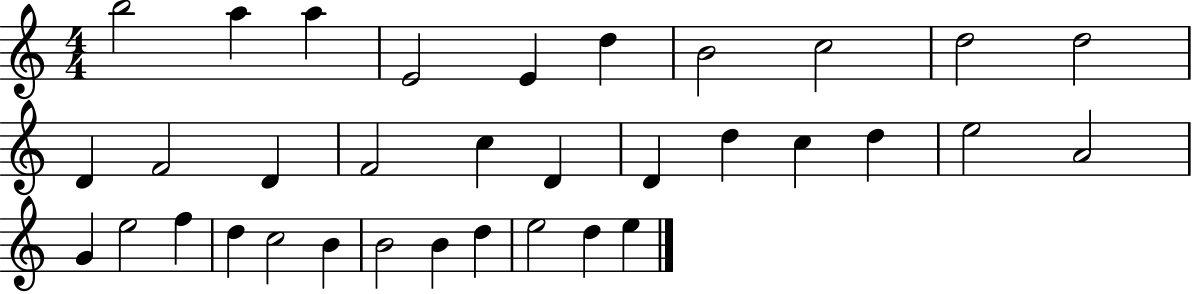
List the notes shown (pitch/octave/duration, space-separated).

B5/h A5/q A5/q E4/h E4/q D5/q B4/h C5/h D5/h D5/h D4/q F4/h D4/q F4/h C5/q D4/q D4/q D5/q C5/q D5/q E5/h A4/h G4/q E5/h F5/q D5/q C5/h B4/q B4/h B4/q D5/q E5/h D5/q E5/q